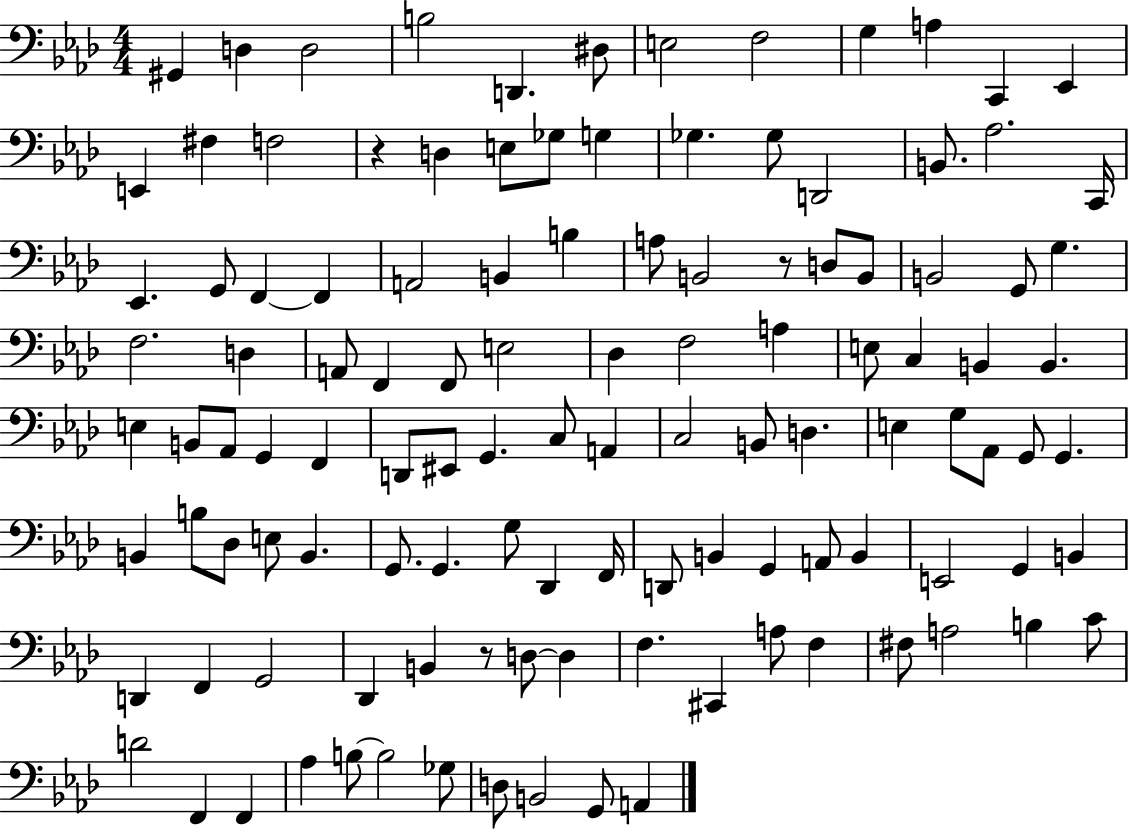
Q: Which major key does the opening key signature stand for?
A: Ab major